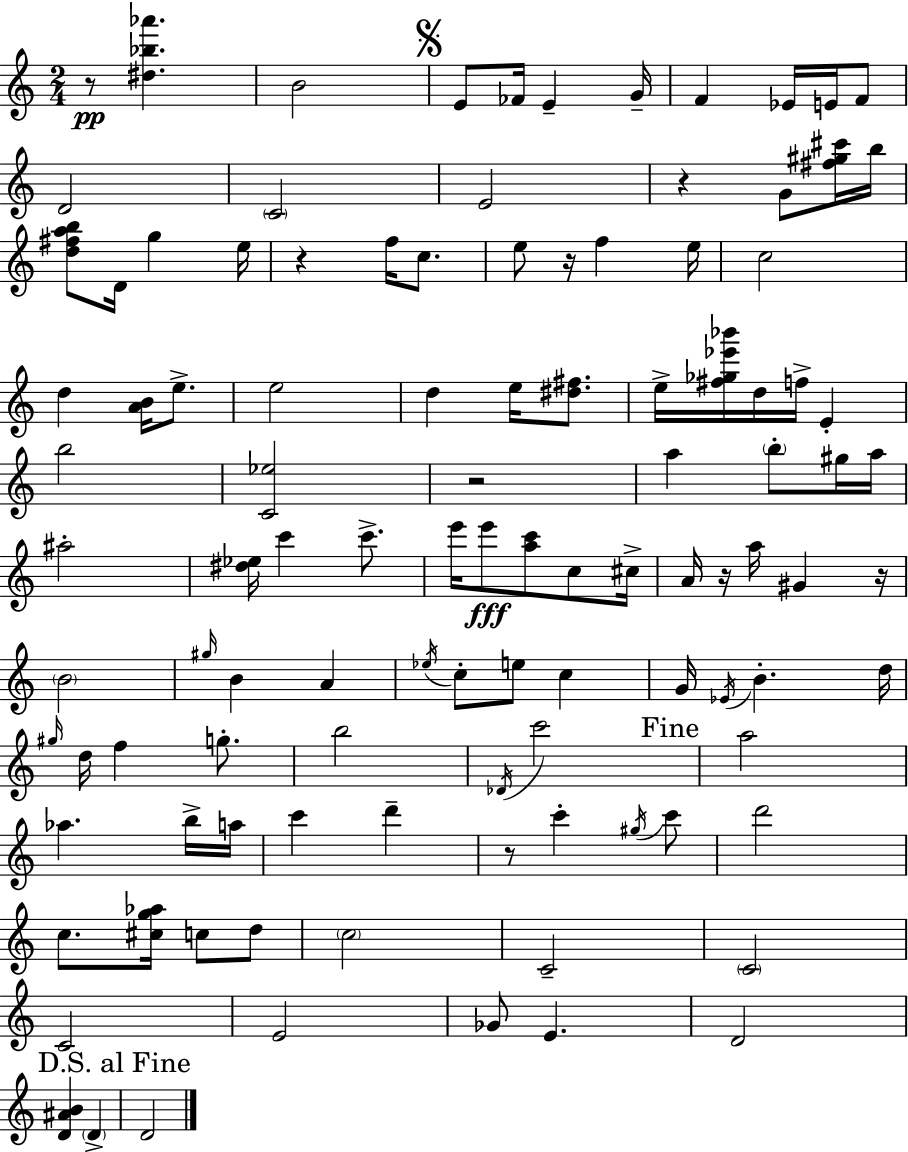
X:1
T:
M:2/4
L:1/8
K:C
!pp!z [^d_b_a']3 | B4 !segno!| E _F/2 !tenuto!E2 !tenuto!G/2 | F2 _E/2 =E/2 F |
D4 | C4 | E4 | z2 G [^f^g^c']/2 b/2 |
[d^fab] D/2 g2 e/2 | z2 f/2 c3/2 | e z/2 f2 e/2 | c4 |
d2 [AB]/2 !accent!e3/2 | e4 | d2 e/2 [^d^f]3/2 | !accent!e/2 [^f_g_e'_b']/2 d/2 !accent!=f/2 .=E2 |
b4 | [C_e]4 | z4 | a2 .b ^g/2 a/2 |
.^a4 | [^d_e]/2 c'2 !accent!c'3/2 | e'/2 !fff!e' [ac'] c !accent!^c/2 | A/2 z/2 a/2 ^G2 z/2 |
B4 | {^g/2} B2 A2 | {/_e/2} .c =e c2 | G/2 {/_E/2} .B3 d/2 |
{^g/2} d/2 f2 .=g3/2 | b4 | {/_D/2} c'4 "^Fine"| a4 |
_a3 !accent!b/2 =a/2 | c'2 !tenuto!d'2 | z .c'2 {/^g/2} c' | d'4 |
c3/2 [^cg_a]/2 =c d | c4 | !tenuto!C4 | C4 |
C4 | E4 | _G E3 | D4 |
[D^AB]2 !accent!D2 | D4 "^D.S. al Fine"|]